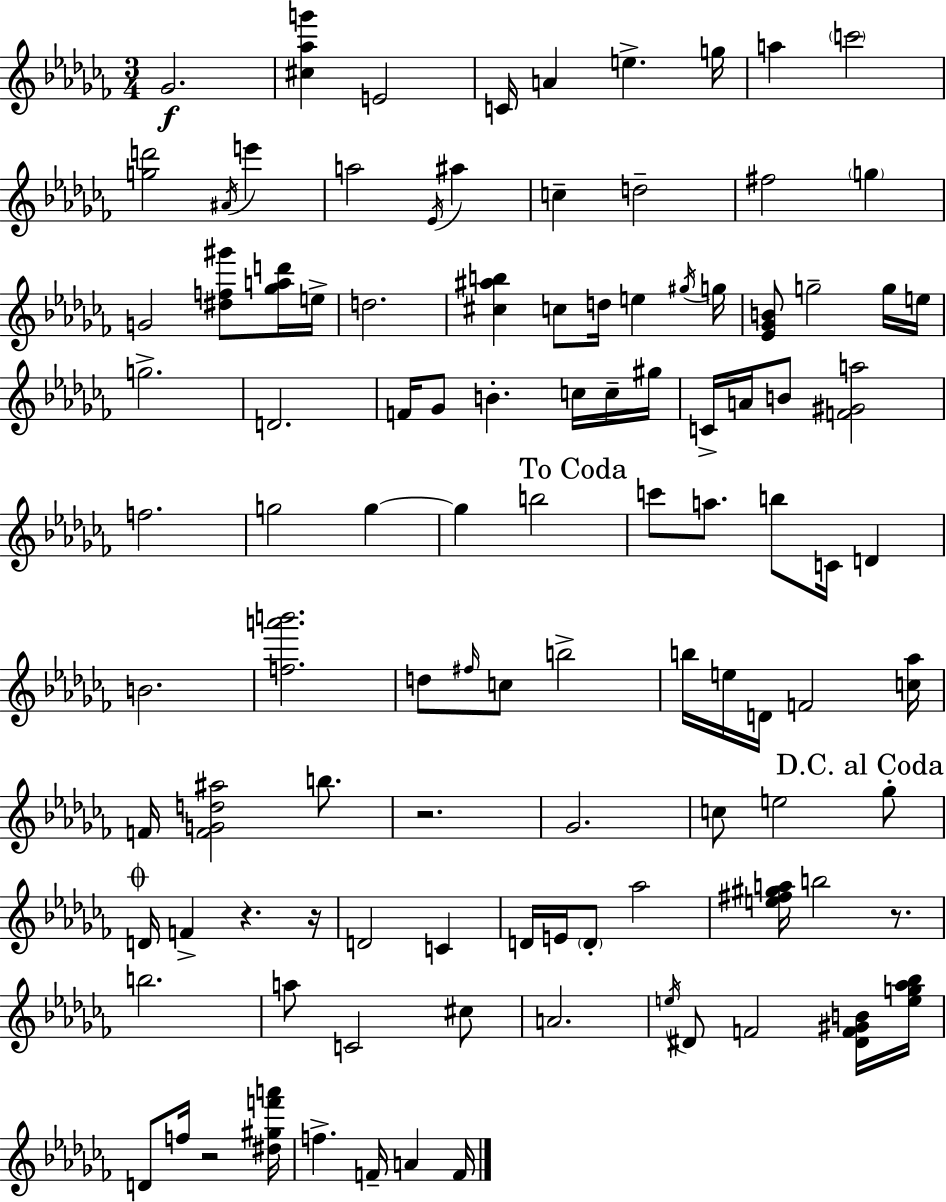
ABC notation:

X:1
T:
M:3/4
L:1/8
K:Abm
!f!G6 | [^ca=g']2 =E4 | =C/2 =A2 !accent!=e3 =g/2 | =a2 =c'4 |
[=g=d']4 {/^A/2} =e'2 | =a4 {/E/2} ^a2 | !tenuto!=c2 !tenuto!=d4 | ^f4 =g2 |
=G4 [^d=f^g'] [_g=a=d']/2 !accent!=e/2 | =d6 | [^c^a=b]2 =c =d/2 =e2 {/^g/2} =g/2 | [EG=B] !tenuto!=g4 =g/2 =e/2 |
!accent!=g6 | =D6 | =F/2 G .=B3 =c/2 !tenuto!=c/2 ^g/2 | !accent!=C/2 =A/2 =B [=F^G=a]4 |
=f6 | =g4 =g2- | =g2 =b4 "^To Coda"| =c' =a3/2 =b =C/2 =D2 |
=B6 | [=f=a'=b']6 | =d {^f/2} =c !accent!=b4 | =b/2 =e/2 =D/2 =F4 [=ca]/2 |
=F/2 [=F=G=d^a]4 =b3/2 | z6 | G6 | =c =e4 .g "^D.C. al Coda"|
!coda!=D/2 !accent!=F2 z3 z/2 | =D4 =C2 | =D/2 =E/2 .=D a4 | [=e^f^g=a]/2 =b4 z3/2 |
=b6 | =a =C4 ^c | =A6 | {/=e/2} ^D =F4 [^D=F^G=B]/2 [=e=ga_b]/2 |
=D =f/2 z4 [^d^g=f'=a']/2 | !accent!=f3 !tenuto!=F/2 =A2 =F/2 |]